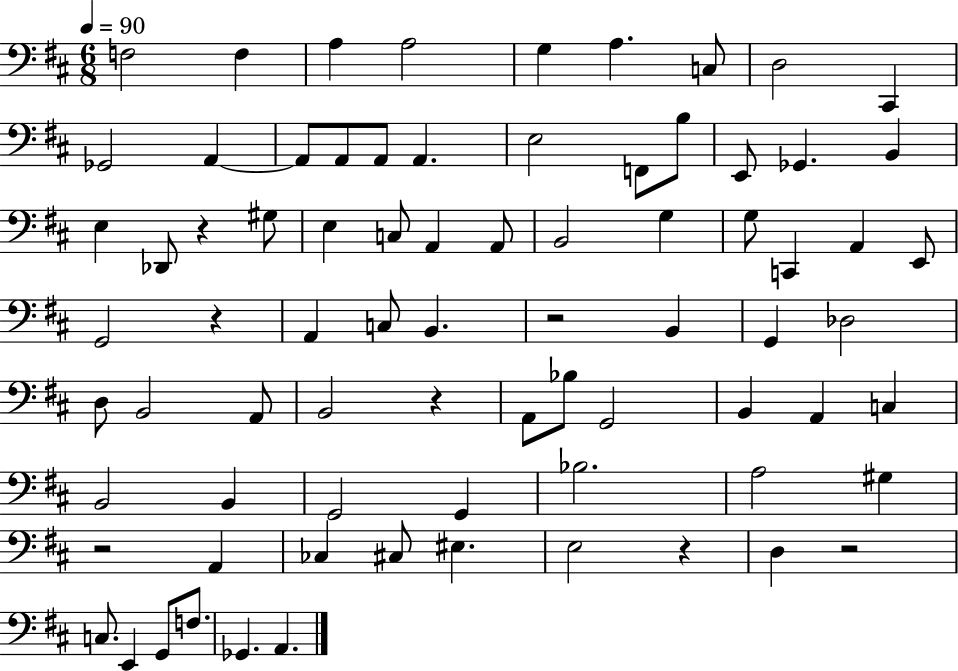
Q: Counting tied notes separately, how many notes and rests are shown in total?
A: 77